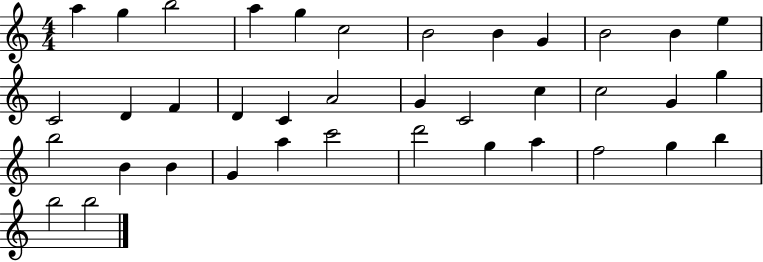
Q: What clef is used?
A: treble